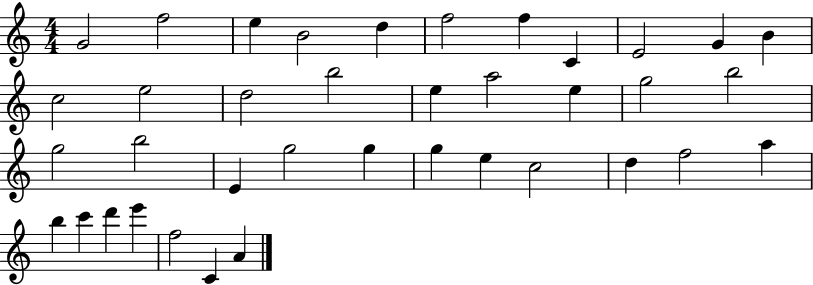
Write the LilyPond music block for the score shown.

{
  \clef treble
  \numericTimeSignature
  \time 4/4
  \key c \major
  g'2 f''2 | e''4 b'2 d''4 | f''2 f''4 c'4 | e'2 g'4 b'4 | \break c''2 e''2 | d''2 b''2 | e''4 a''2 e''4 | g''2 b''2 | \break g''2 b''2 | e'4 g''2 g''4 | g''4 e''4 c''2 | d''4 f''2 a''4 | \break b''4 c'''4 d'''4 e'''4 | f''2 c'4 a'4 | \bar "|."
}